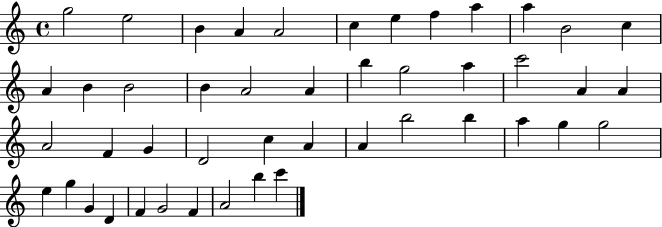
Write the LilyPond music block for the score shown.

{
  \clef treble
  \time 4/4
  \defaultTimeSignature
  \key c \major
  g''2 e''2 | b'4 a'4 a'2 | c''4 e''4 f''4 a''4 | a''4 b'2 c''4 | \break a'4 b'4 b'2 | b'4 a'2 a'4 | b''4 g''2 a''4 | c'''2 a'4 a'4 | \break a'2 f'4 g'4 | d'2 c''4 a'4 | a'4 b''2 b''4 | a''4 g''4 g''2 | \break e''4 g''4 g'4 d'4 | f'4 g'2 f'4 | a'2 b''4 c'''4 | \bar "|."
}